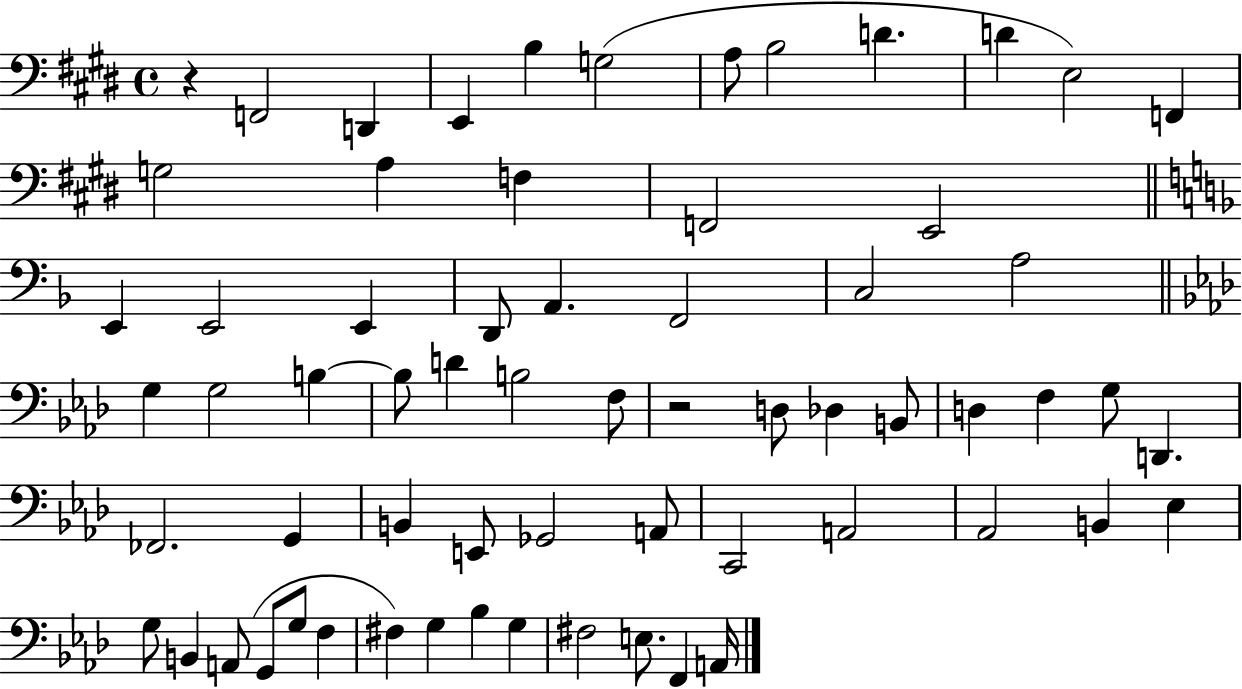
X:1
T:
M:C
L:1/8
K:E clef=bass
z2 =F,,4 =D,,2 | E,,2 B,2 (=G,4 | A, B,4 =D3 | =D2 E,4) =F,,2 |
=G,4 A,2 =F,2 | =F,,4 E,,4 ||
K:Dm clef=bass
E,,2 E,,4 E,,2 | D,, A,,3 F,,4 | C,4 A,4 ||
K:Ab clef=bass
G,2 G,4 =B,2- | =B, =D2 =B,4 F, | z4 =D, _D,2 =B,, | =D,2 F,2 G, =D,,3 |
_F,,6 G,,2 | =B,,2 =E,, _G,,4 =A,, | C,,4 =A,,4 | A,,4 =B,,2 E,2 |
G, =B,,2 (=A,, G,, G, F,2 | ^F,2) G,2 B,2 G,2 | ^F,4 =E,3/2 =F,,2 =A,,/2 |]